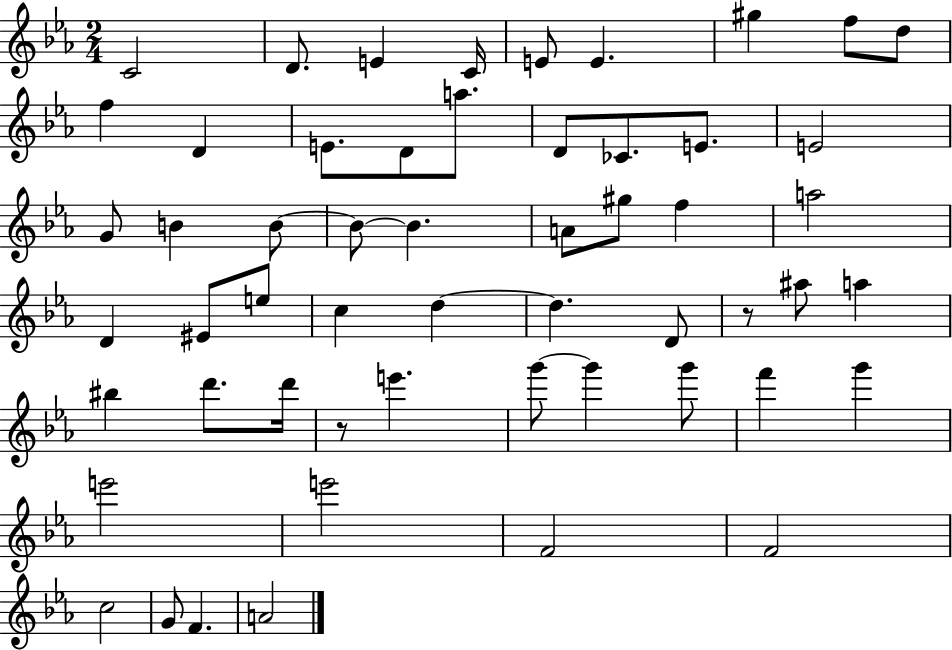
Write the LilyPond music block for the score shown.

{
  \clef treble
  \numericTimeSignature
  \time 2/4
  \key ees \major
  c'2 | d'8. e'4 c'16 | e'8 e'4. | gis''4 f''8 d''8 | \break f''4 d'4 | e'8. d'8 a''8. | d'8 ces'8. e'8. | e'2 | \break g'8 b'4 b'8~ | b'8~ b'4. | a'8 gis''8 f''4 | a''2 | \break d'4 eis'8 e''8 | c''4 d''4~ | d''4. d'8 | r8 ais''8 a''4 | \break bis''4 d'''8. d'''16 | r8 e'''4. | g'''8~ g'''4 g'''8 | f'''4 g'''4 | \break e'''2 | e'''2 | f'2 | f'2 | \break c''2 | g'8 f'4. | a'2 | \bar "|."
}